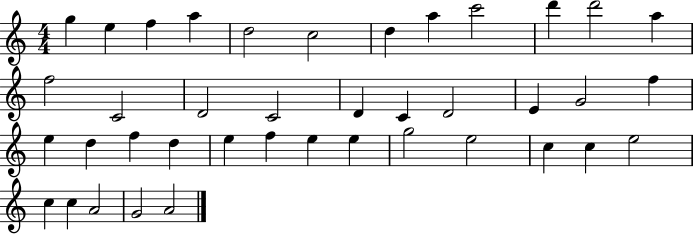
G5/q E5/q F5/q A5/q D5/h C5/h D5/q A5/q C6/h D6/q D6/h A5/q F5/h C4/h D4/h C4/h D4/q C4/q D4/h E4/q G4/h F5/q E5/q D5/q F5/q D5/q E5/q F5/q E5/q E5/q G5/h E5/h C5/q C5/q E5/h C5/q C5/q A4/h G4/h A4/h